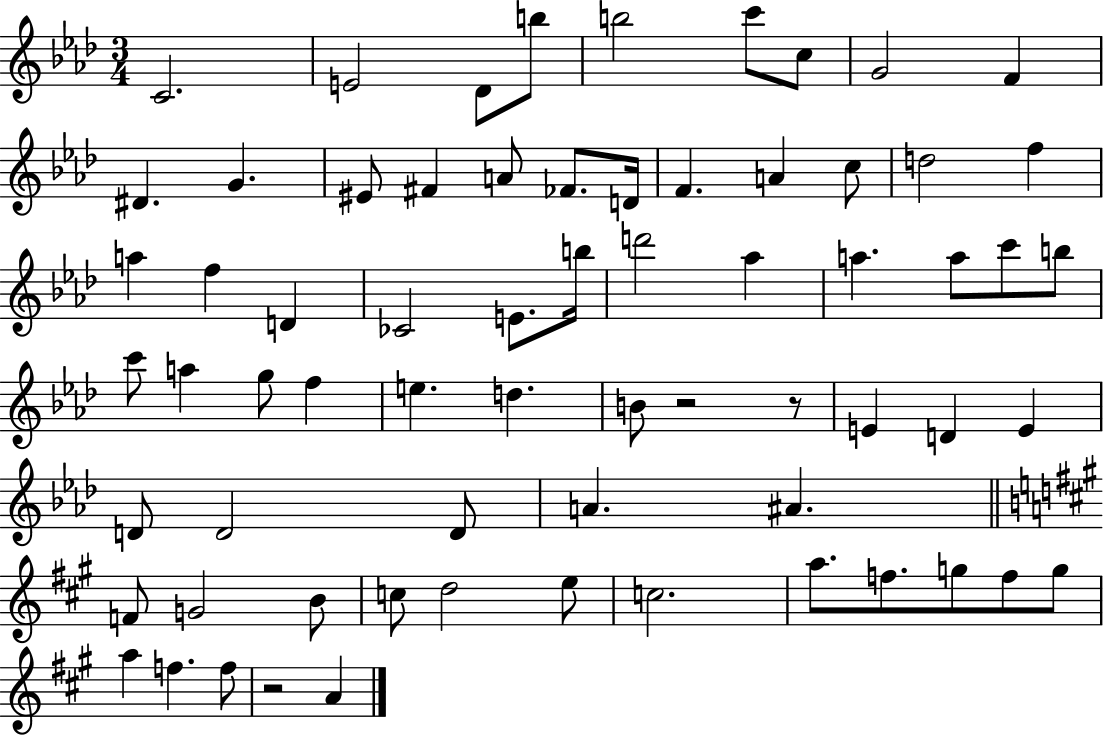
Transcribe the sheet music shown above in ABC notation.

X:1
T:
M:3/4
L:1/8
K:Ab
C6 | =E4 D =b | =b4 c' c | G4 F2 |
^D3 G3 | ^E ^F2 =A _F3/2 =D/2 | F3 =A2 c | =d4 f2 |
=a2 f2 =D2 | _C4 =E3/2 =b/2 | =d'4 a2 | =a3 =a c' =b |
c' =a2 g f2 | =e3 =d3 | =B z4 z | =E2 =D2 =E2 |
=D =D4 =D | =A3 ^A3 ||
K:A
=F =G4 B | =c d4 e | =c6 | a3/2 =f3/2 =g =f =g |
a2 =f3 =f | z4 A2 |]